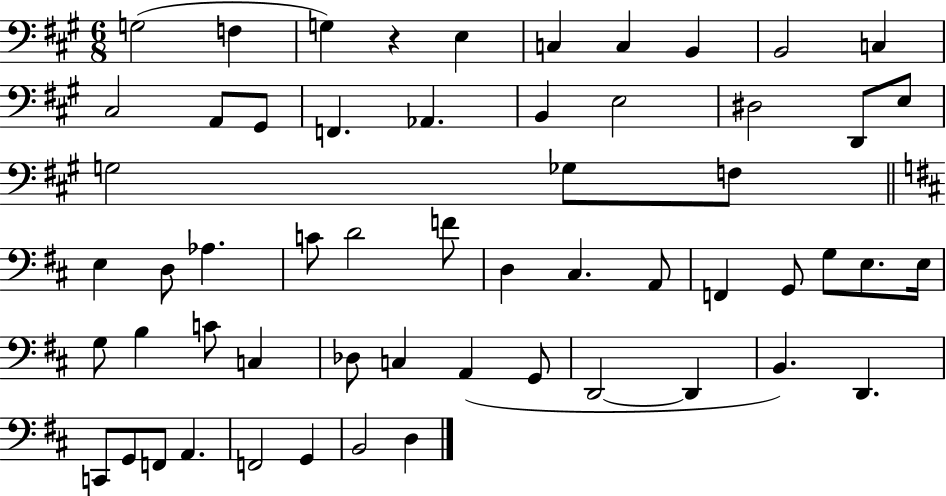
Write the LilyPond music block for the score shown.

{
  \clef bass
  \numericTimeSignature
  \time 6/8
  \key a \major
  g2( f4 | g4) r4 e4 | c4 c4 b,4 | b,2 c4 | \break cis2 a,8 gis,8 | f,4. aes,4. | b,4 e2 | dis2 d,8 e8 | \break g2 ges8 f8 | \bar "||" \break \key d \major e4 d8 aes4. | c'8 d'2 f'8 | d4 cis4. a,8 | f,4 g,8 g8 e8. e16 | \break g8 b4 c'8 c4 | des8 c4 a,4( g,8 | d,2~ d,4 | b,4.) d,4. | \break c,8 g,8 f,8 a,4. | f,2 g,4 | b,2 d4 | \bar "|."
}